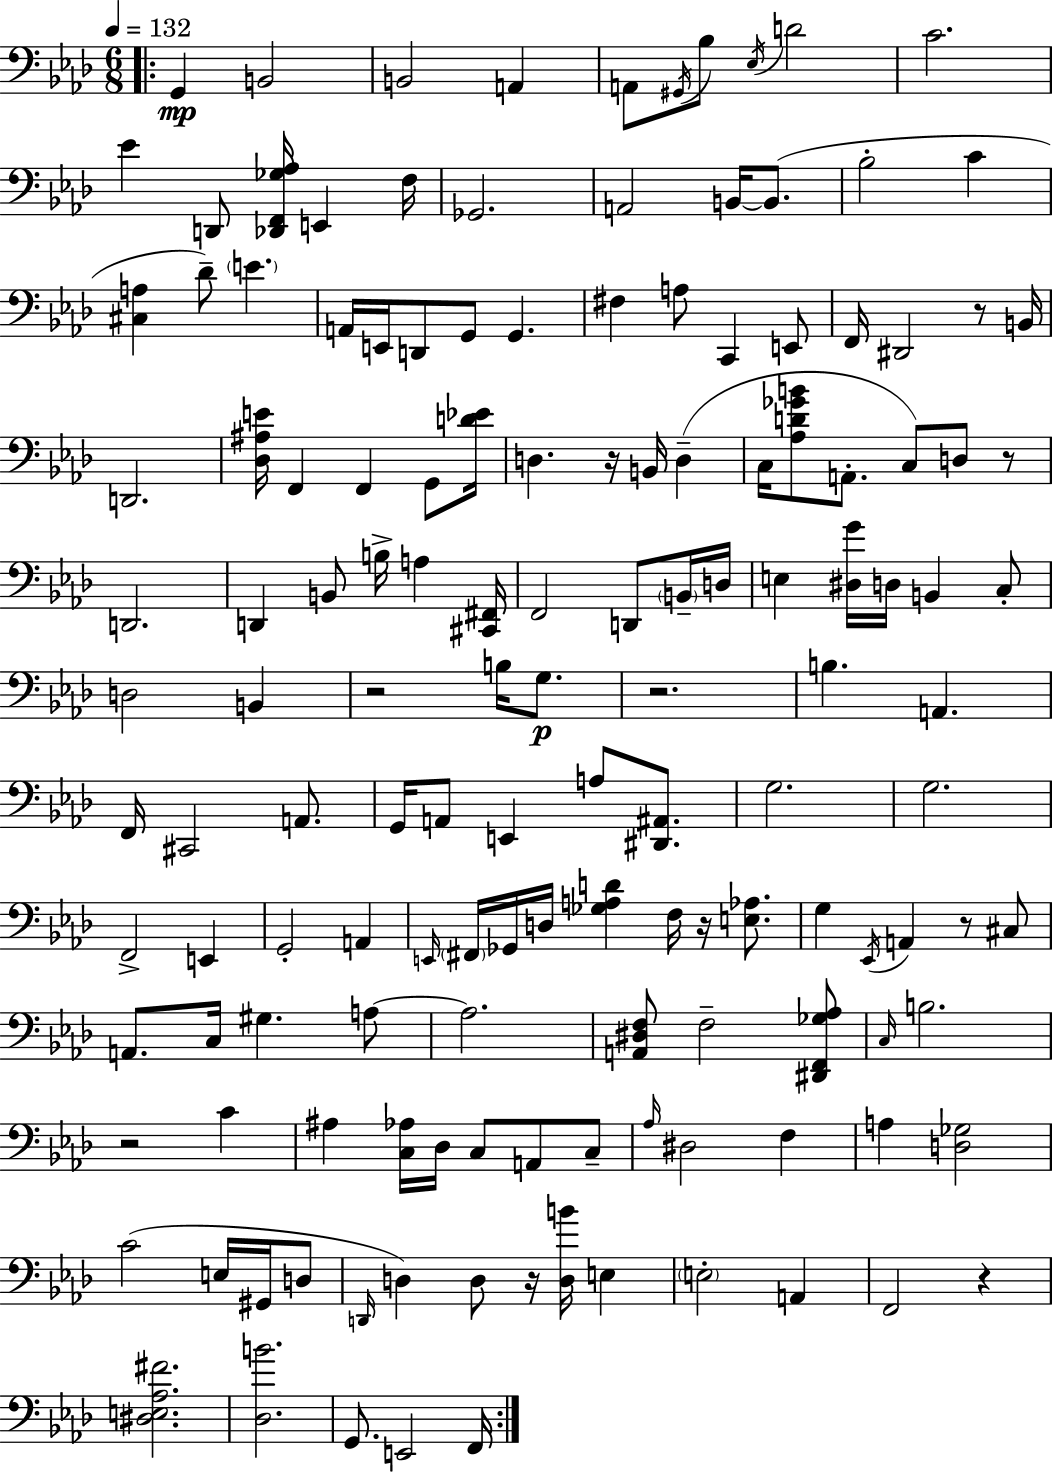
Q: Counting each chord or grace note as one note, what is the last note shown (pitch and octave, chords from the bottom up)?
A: F2